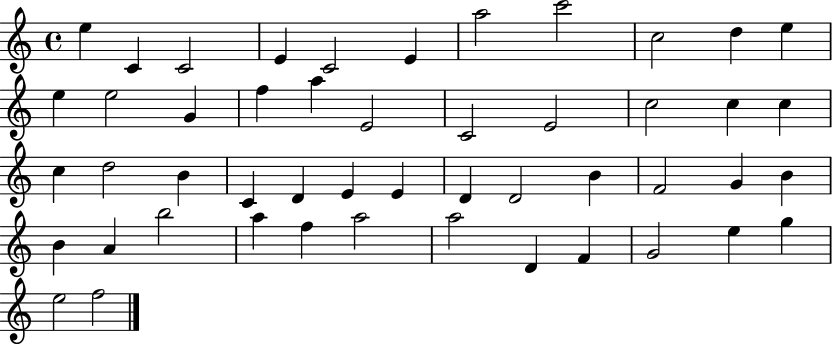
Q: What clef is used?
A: treble